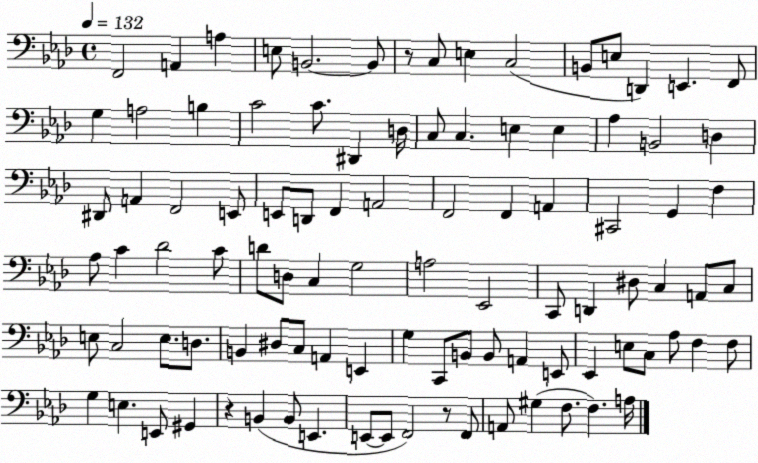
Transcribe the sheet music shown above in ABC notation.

X:1
T:
M:C
L:1/8
Q:1/4=132
K:Ab clef=bass
F,,4 =A,,2 =A,2 | =E, =B,,6- =B,, | z C, =E,2 (C,4 | =B,, =E, =D,,2) =E,,3 F,, |
G,2 =A,4 =B,2 | C4 C3/2 ^D,,2 =D,/2 | C, C,3 =E,2 =E,2 | A,2 =B,,4 =D,2 |
^D,, =A,,2 F,,4 =E,, | =E,, =D,, F,,2 =A,,4 | F,,4 F,,2 =A,,2 | ^C,,4 G,,2 F,2 |
A, C2 D4 C | =D =D, C,2 G,4 | =A,4 E,,4 | C,, =D,,2 ^D, C,2 =A,, C, |
=E, C,4 =E,3/2 =D,3/2 | =B,,2 ^D, C, =A,,2 =E,,2 | G,2 C,, =B,, =B,, =A,,2 =E,, | E,,2 =E, C, A, F,2 F, |
G,2 =E,3 =E,, ^G,,2 | z2 (=B,,2 =B,, =E,,3 | =E,,- =E,, F,,4) z F,, | =A,, (^G,2 F,3/2 F,3) =A,/2 |]